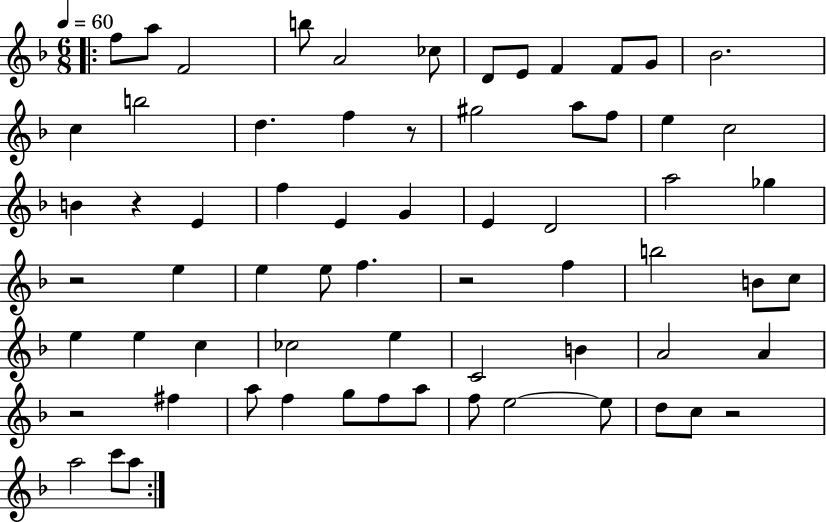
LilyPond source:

{
  \clef treble
  \numericTimeSignature
  \time 6/8
  \key f \major
  \tempo 4 = 60
  \repeat volta 2 { \bar ".|:" f''8 a''8 f'2 | b''8 a'2 ces''8 | d'8 e'8 f'4 f'8 g'8 | bes'2. | \break c''4 b''2 | d''4. f''4 r8 | gis''2 a''8 f''8 | e''4 c''2 | \break b'4 r4 e'4 | f''4 e'4 g'4 | e'4 d'2 | a''2 ges''4 | \break r2 e''4 | e''4 e''8 f''4. | r2 f''4 | b''2 b'8 c''8 | \break e''4 e''4 c''4 | ces''2 e''4 | c'2 b'4 | a'2 a'4 | \break r2 fis''4 | a''8 f''4 g''8 f''8 a''8 | f''8 e''2~ e''8 | d''8 c''8 r2 | \break a''2 c'''8 a''8 | }
}